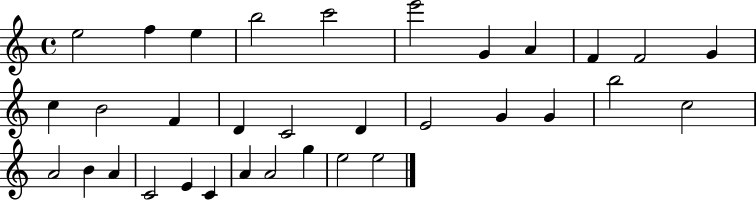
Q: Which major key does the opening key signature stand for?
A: C major